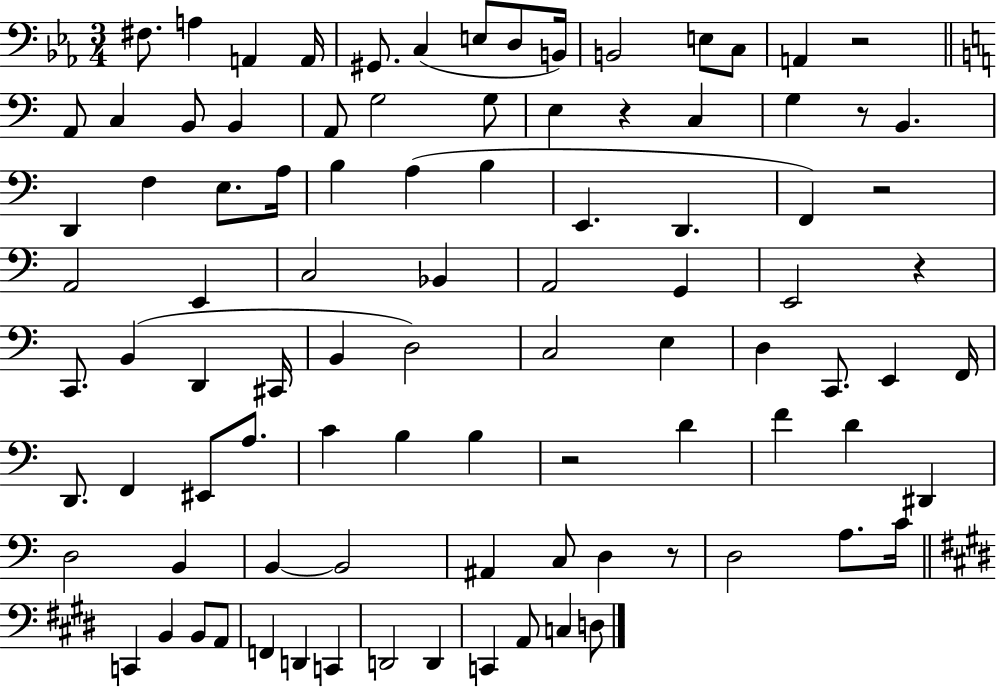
F#3/e. A3/q A2/q A2/s G#2/e. C3/q E3/e D3/e B2/s B2/h E3/e C3/e A2/q R/h A2/e C3/q B2/e B2/q A2/e G3/h G3/e E3/q R/q C3/q G3/q R/e B2/q. D2/q F3/q E3/e. A3/s B3/q A3/q B3/q E2/q. D2/q. F2/q R/h A2/h E2/q C3/h Bb2/q A2/h G2/q E2/h R/q C2/e. B2/q D2/q C#2/s B2/q D3/h C3/h E3/q D3/q C2/e. E2/q F2/s D2/e. F2/q E#2/e A3/e. C4/q B3/q B3/q R/h D4/q F4/q D4/q D#2/q D3/h B2/q B2/q B2/h A#2/q C3/e D3/q R/e D3/h A3/e. C4/s C2/q B2/q B2/e A2/e F2/q D2/q C2/q D2/h D2/q C2/q A2/e C3/q D3/e